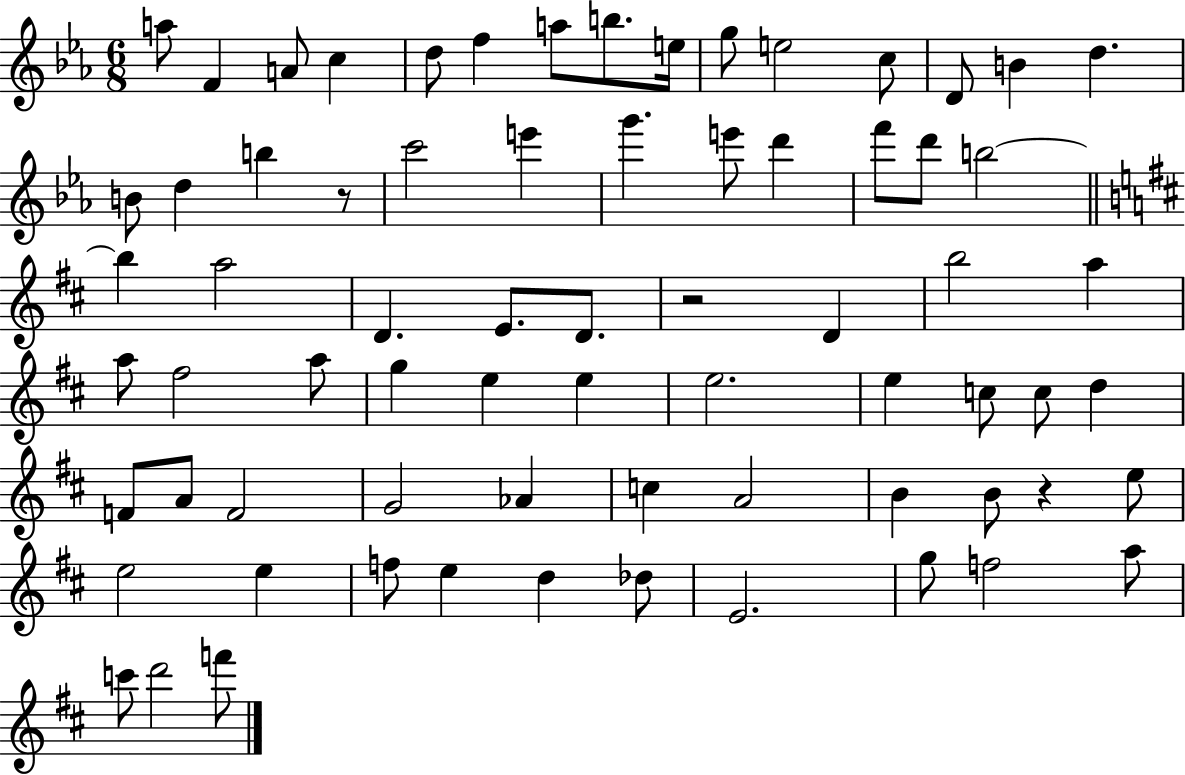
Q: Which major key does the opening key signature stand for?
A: Eb major